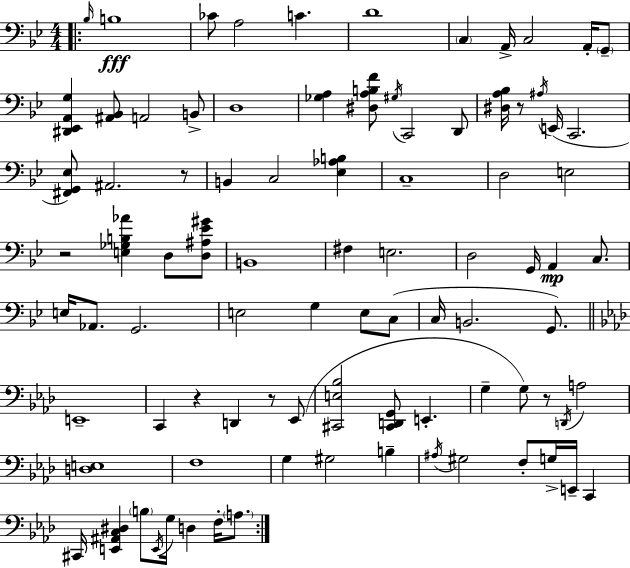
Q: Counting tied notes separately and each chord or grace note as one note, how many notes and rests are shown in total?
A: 89